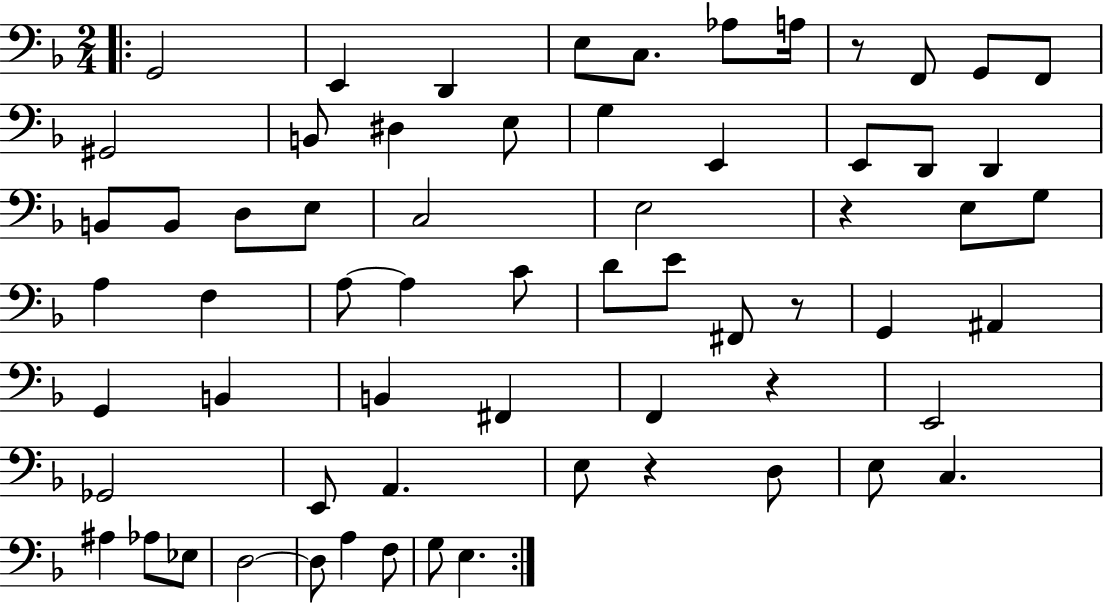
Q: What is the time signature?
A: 2/4